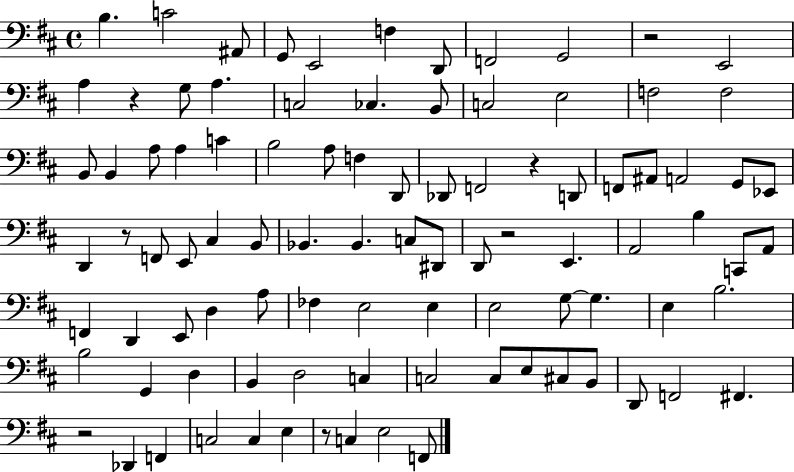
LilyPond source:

{
  \clef bass
  \time 4/4
  \defaultTimeSignature
  \key d \major
  b4. c'2 ais,8 | g,8 e,2 f4 d,8 | f,2 g,2 | r2 e,2 | \break a4 r4 g8 a4. | c2 ces4. b,8 | c2 e2 | f2 f2 | \break b,8 b,4 a8 a4 c'4 | b2 a8 f4 d,8 | des,8 f,2 r4 d,8 | f,8 ais,8 a,2 g,8 ees,8 | \break d,4 r8 f,8 e,8 cis4 b,8 | bes,4. bes,4. c8 dis,8 | d,8 r2 e,4. | a,2 b4 c,8 a,8 | \break f,4 d,4 e,8 d4 a8 | fes4 e2 e4 | e2 g8~ g4. | e4 b2. | \break b2 g,4 d4 | b,4 d2 c4 | c2 c8 e8 cis8 b,8 | d,8 f,2 fis,4. | \break r2 des,4 f,4 | c2 c4 e4 | r8 c4 e2 f,8 | \bar "|."
}